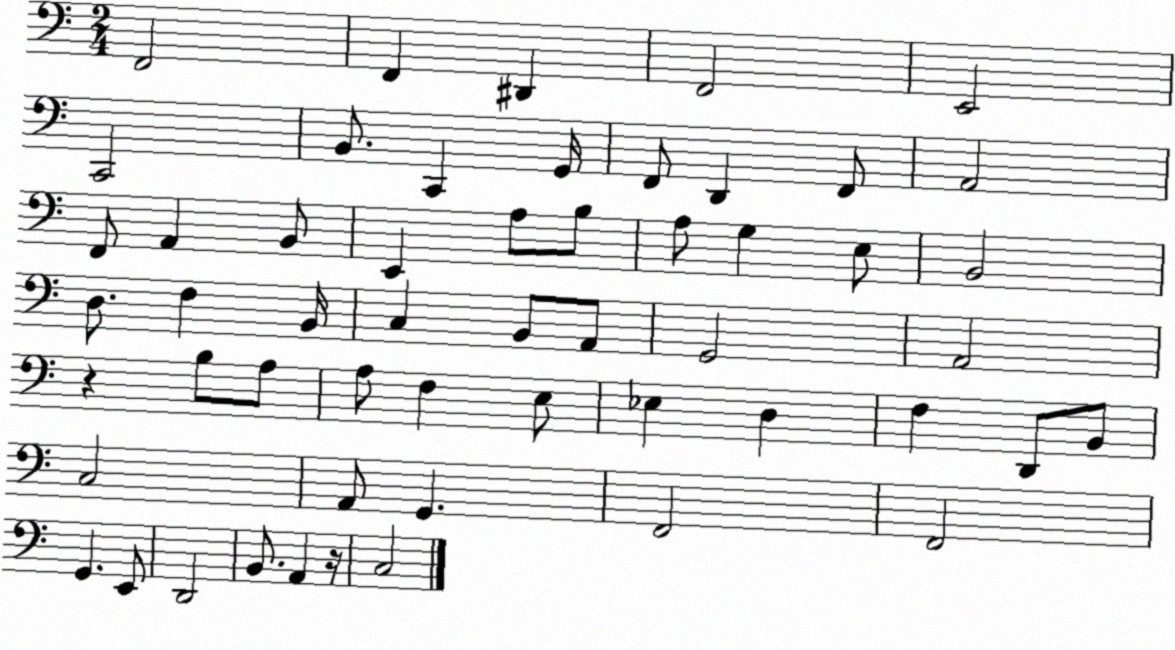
X:1
T:
M:2/4
L:1/8
K:C clef=bass
F,,4 | F,,2 ^D,,2 | F,,4 | E,,4 |
C,,4 | B,,3/2 C,,2 G,,/2 | F,, D,,2 F,, | A,,4 |
F,, A,,2 B,, | E,,2 A, B, | A, G,2 E, | B,,4 |
D,3/2 F,2 B,,/2 | C,2 B,, A,, | G,,4 | A,,4 |
z2 B, A, | A, F,2 E, | _E,2 D,2 | F,2 D,, B,, |
C,4 | A,, G,,3 | F,,4 | F,,4 |
G,,3 E,, | D,,4 | B,,3/2 A,,2 z/2 | C,4 |]